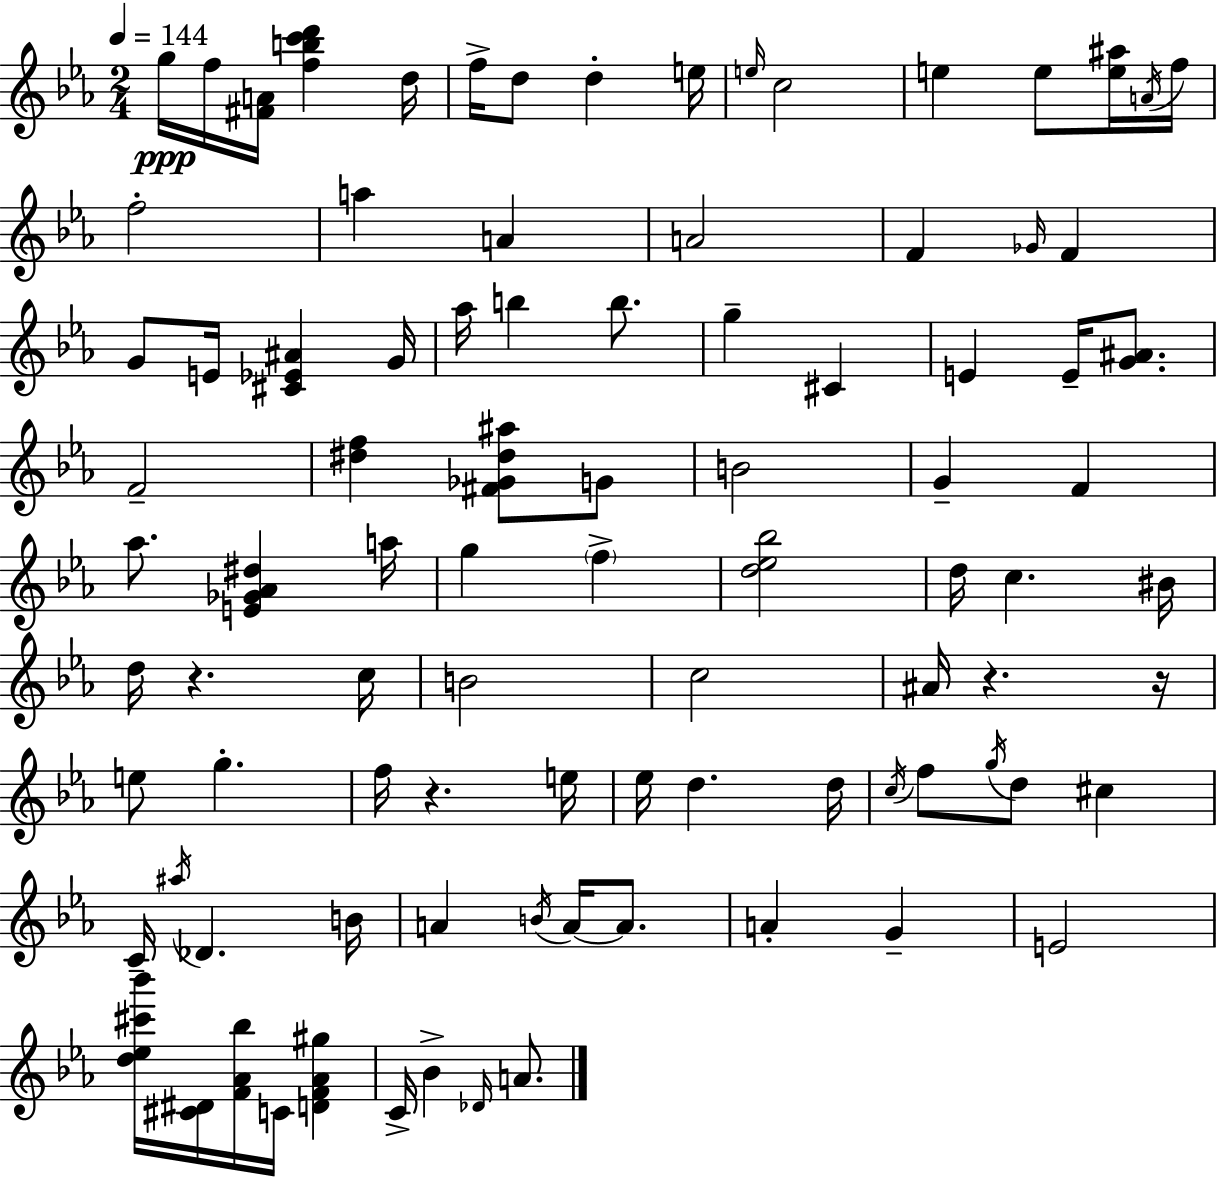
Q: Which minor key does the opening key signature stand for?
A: C minor